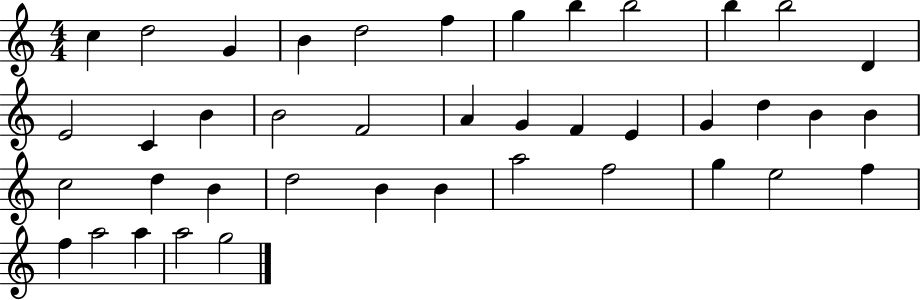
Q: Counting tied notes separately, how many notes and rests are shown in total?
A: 41